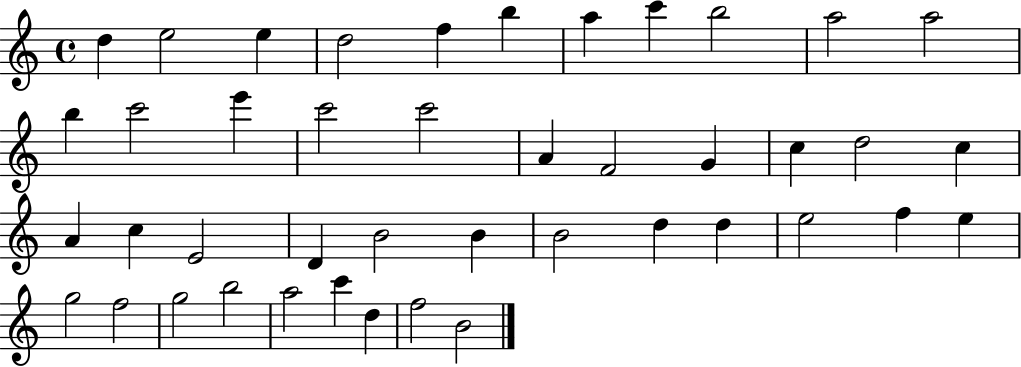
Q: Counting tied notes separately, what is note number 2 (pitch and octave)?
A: E5